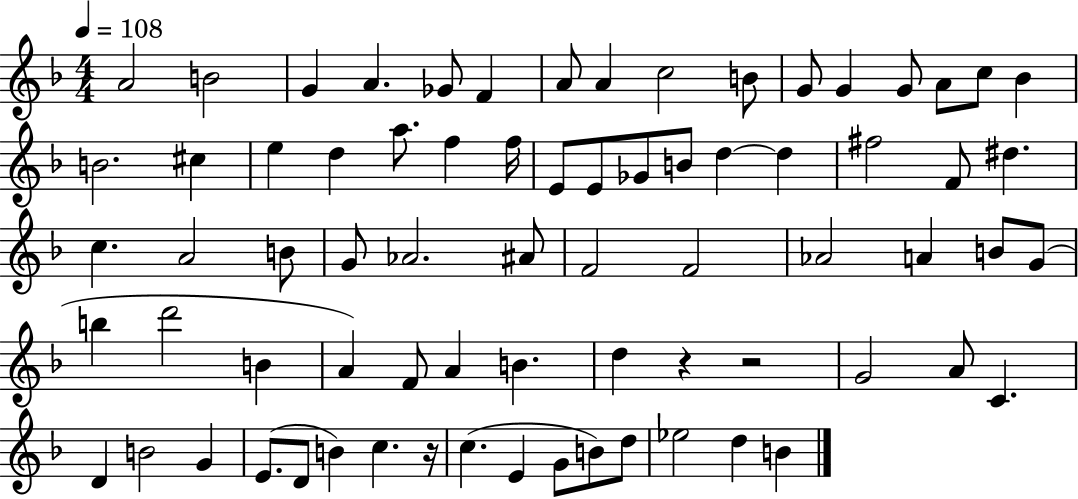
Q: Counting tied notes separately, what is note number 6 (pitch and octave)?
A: F4